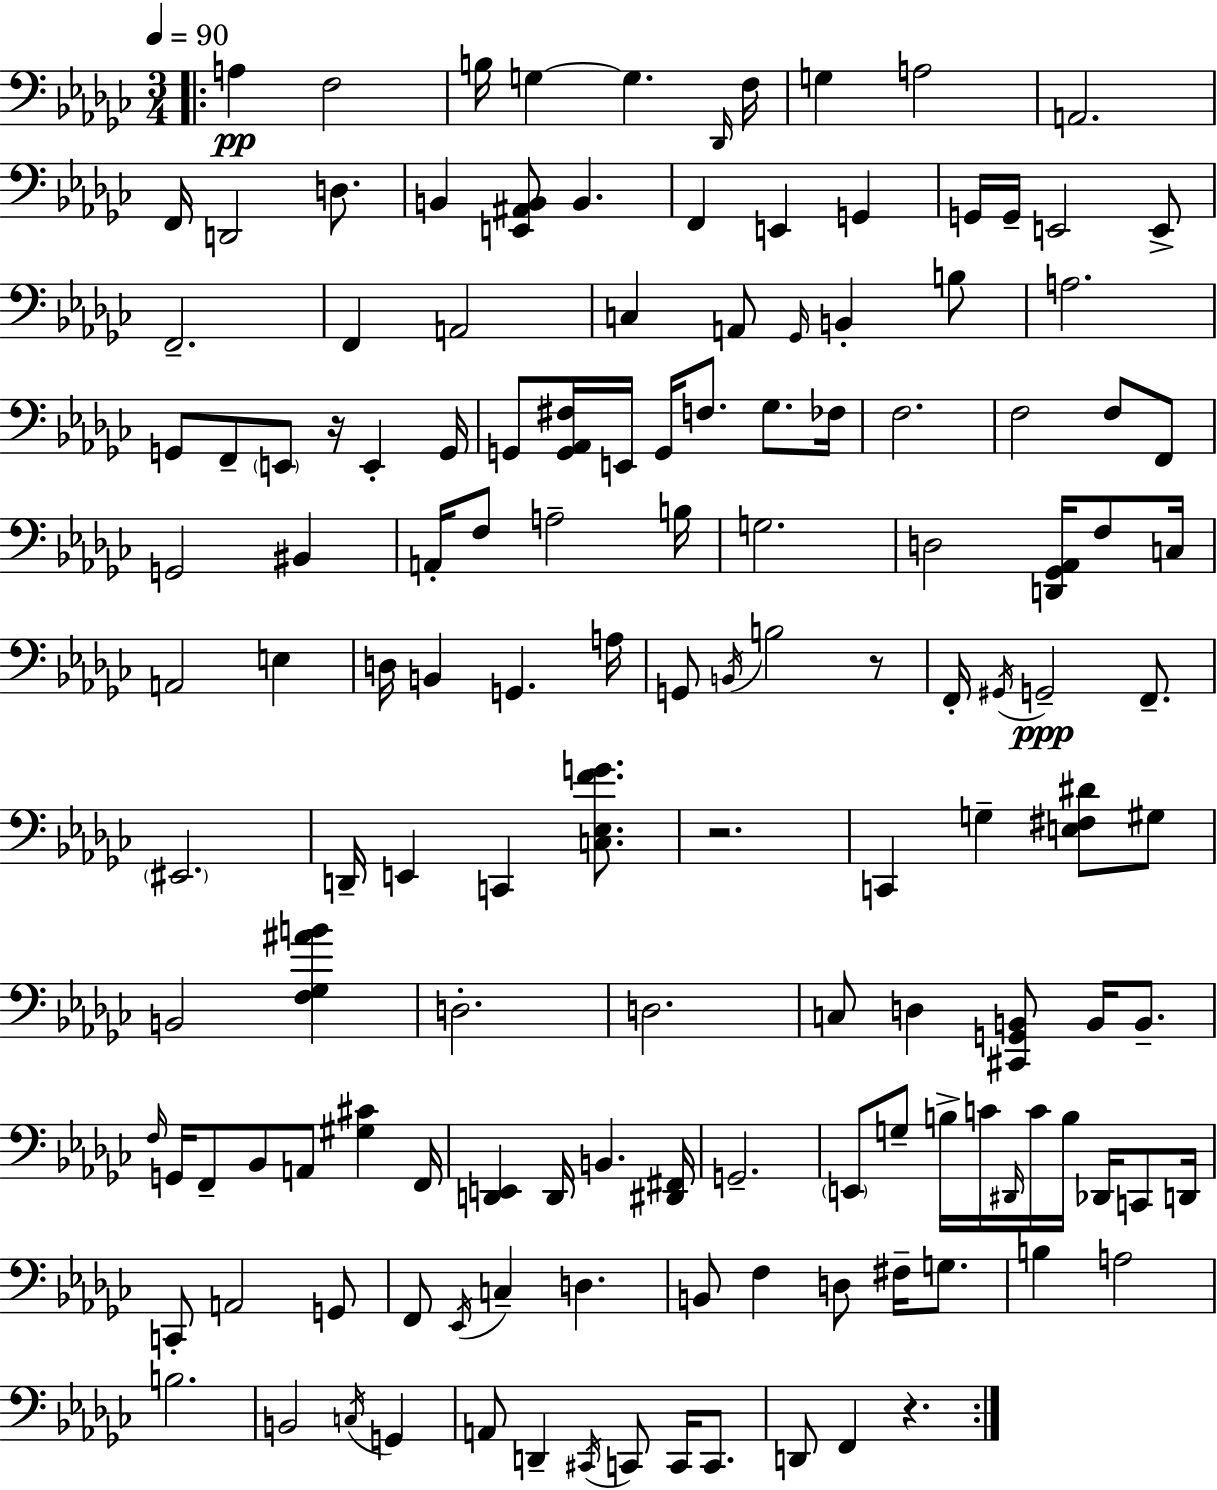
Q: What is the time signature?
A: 3/4